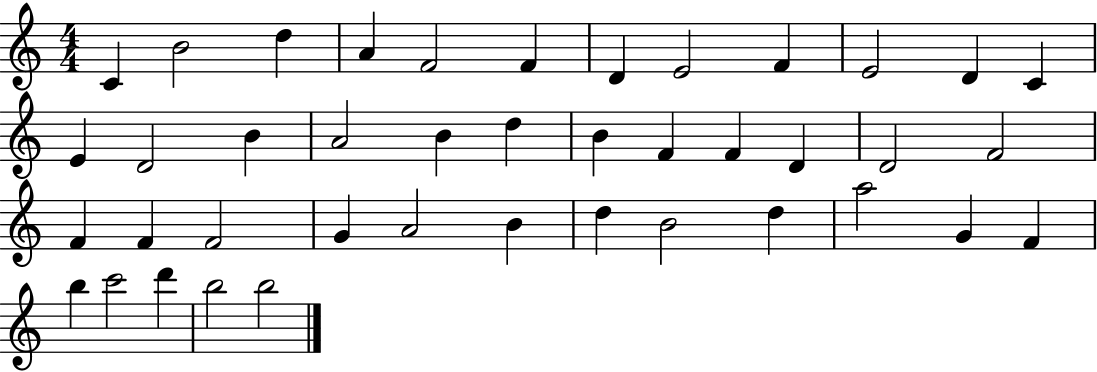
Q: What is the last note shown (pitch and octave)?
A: B5